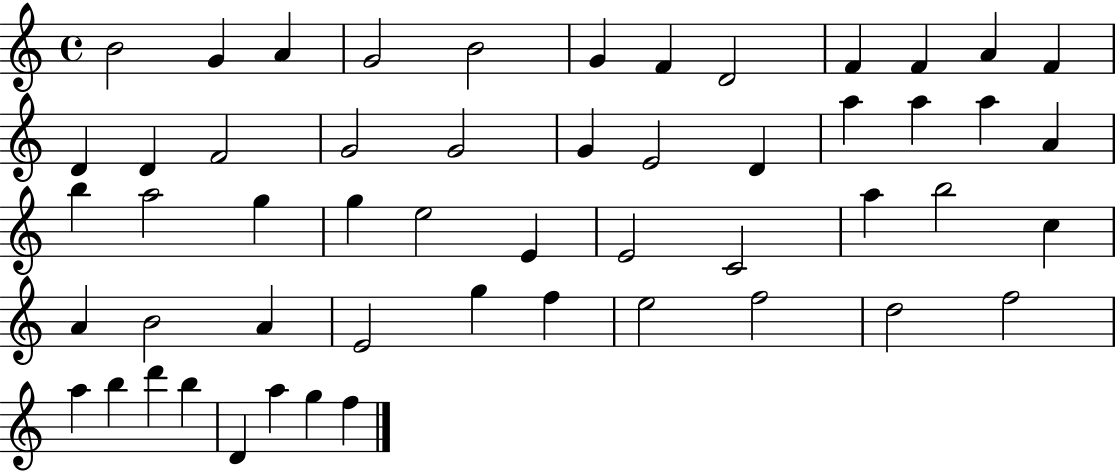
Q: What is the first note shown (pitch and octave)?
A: B4